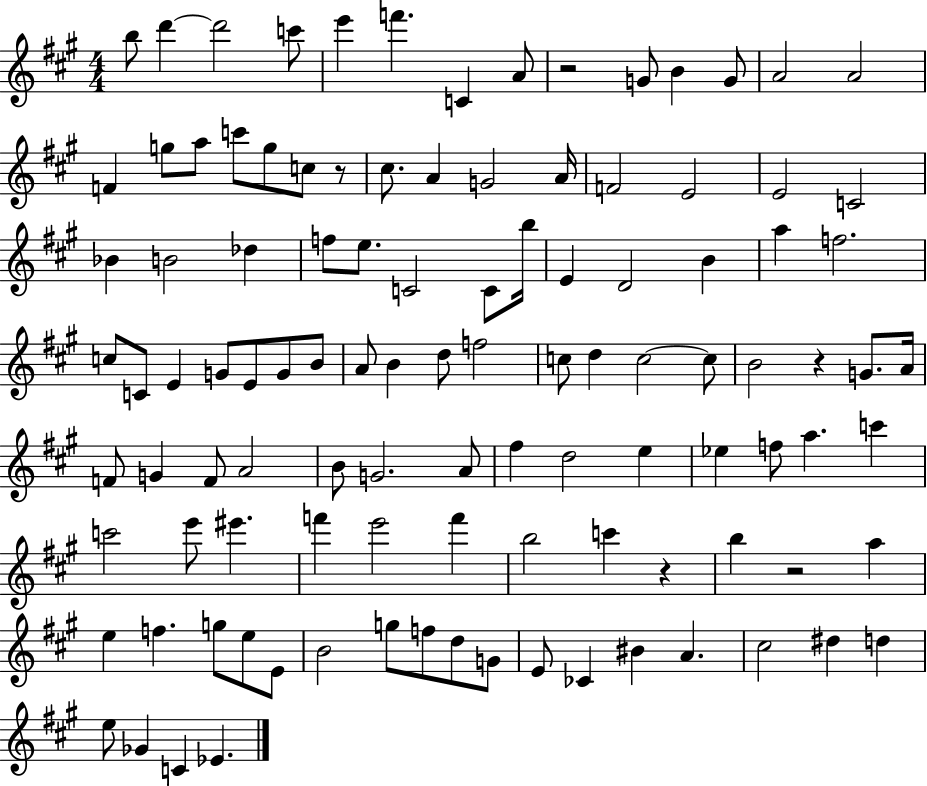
{
  \clef treble
  \numericTimeSignature
  \time 4/4
  \key a \major
  b''8 d'''4~ d'''2 c'''8 | e'''4 f'''4. c'4 a'8 | r2 g'8 b'4 g'8 | a'2 a'2 | \break f'4 g''8 a''8 c'''8 g''8 c''8 r8 | cis''8. a'4 g'2 a'16 | f'2 e'2 | e'2 c'2 | \break bes'4 b'2 des''4 | f''8 e''8. c'2 c'8 b''16 | e'4 d'2 b'4 | a''4 f''2. | \break c''8 c'8 e'4 g'8 e'8 g'8 b'8 | a'8 b'4 d''8 f''2 | c''8 d''4 c''2~ c''8 | b'2 r4 g'8. a'16 | \break f'8 g'4 f'8 a'2 | b'8 g'2. a'8 | fis''4 d''2 e''4 | ees''4 f''8 a''4. c'''4 | \break c'''2 e'''8 eis'''4. | f'''4 e'''2 f'''4 | b''2 c'''4 r4 | b''4 r2 a''4 | \break e''4 f''4. g''8 e''8 e'8 | b'2 g''8 f''8 d''8 g'8 | e'8 ces'4 bis'4 a'4. | cis''2 dis''4 d''4 | \break e''8 ges'4 c'4 ees'4. | \bar "|."
}